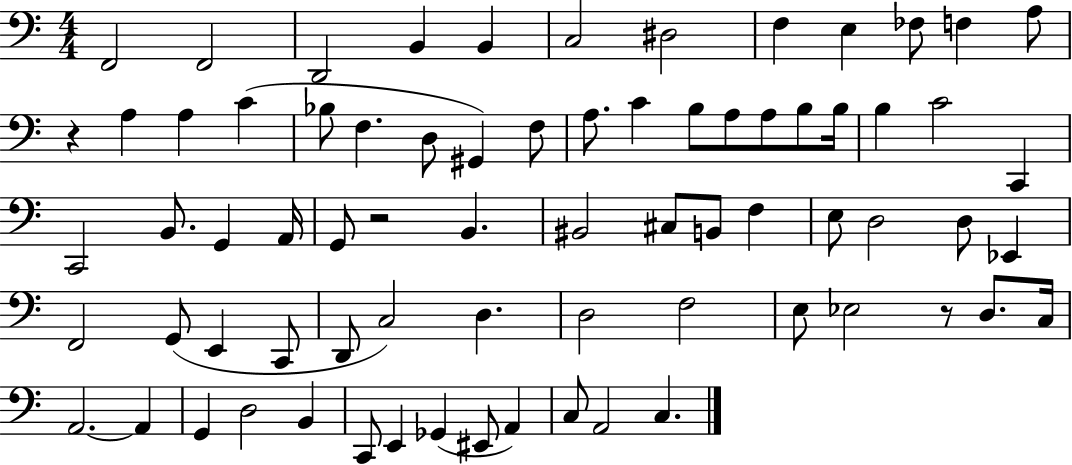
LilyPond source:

{
  \clef bass
  \numericTimeSignature
  \time 4/4
  \key c \major
  f,2 f,2 | d,2 b,4 b,4 | c2 dis2 | f4 e4 fes8 f4 a8 | \break r4 a4 a4 c'4( | bes8 f4. d8 gis,4) f8 | a8. c'4 b8 a8 a8 b8 b16 | b4 c'2 c,4 | \break c,2 b,8. g,4 a,16 | g,8 r2 b,4. | bis,2 cis8 b,8 f4 | e8 d2 d8 ees,4 | \break f,2 g,8( e,4 c,8 | d,8 c2) d4. | d2 f2 | e8 ees2 r8 d8. c16 | \break a,2.~ a,4 | g,4 d2 b,4 | c,8 e,4 ges,4( eis,8 a,4) | c8 a,2 c4. | \break \bar "|."
}